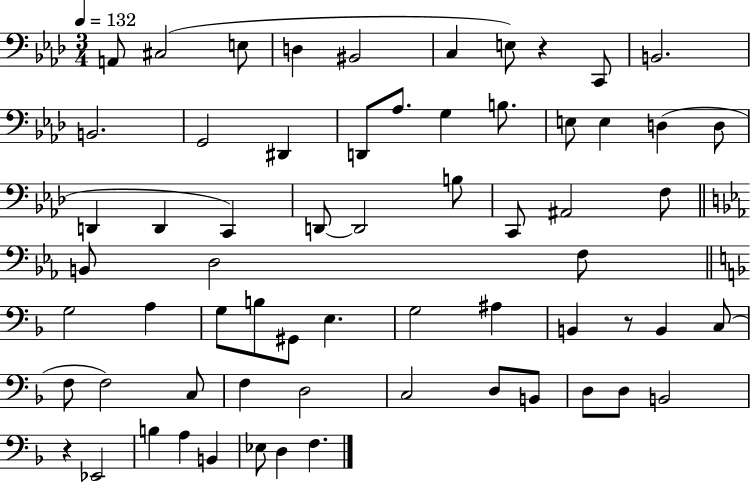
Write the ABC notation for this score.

X:1
T:
M:3/4
L:1/8
Q:1/4=132
K:Ab clef=bass
=A,, (^C,4 =E, | =D,2 ^B,,4 | C,2 =E,) z2 C,, | =B,,6 |
=B,,6 | G,,4 ^D,,2 | =D,, A,3/2 G,2 =B,3/2 | =E, =E,2 (=D,2 =D, |
=D,,2 =D,,2 C,,2) | =D,,- =D,,4 =B, | C,, ^A,,4 F, ||
K:Eb clef=bass
=B,, D,4 F, ||
K:F clef=bass
G,4 A,2 | G, =B, ^G,, E,3 | G,4 ^A,2 | =B,,2 z =B,,2 (C, |
F, F,4) C, | F,2 D,4 | C,4 D, =B,, | D, D, =B,,4 |
z2 _E,,4 | =B,2 A,2 =B,,2 | _E, D,2 F,3 |]